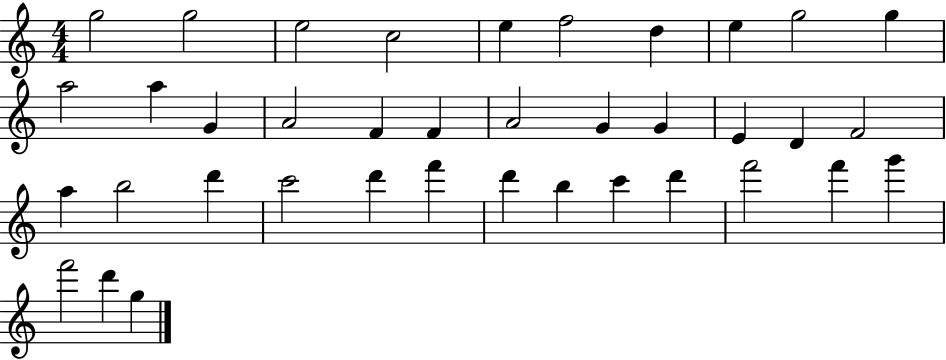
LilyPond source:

{
  \clef treble
  \numericTimeSignature
  \time 4/4
  \key c \major
  g''2 g''2 | e''2 c''2 | e''4 f''2 d''4 | e''4 g''2 g''4 | \break a''2 a''4 g'4 | a'2 f'4 f'4 | a'2 g'4 g'4 | e'4 d'4 f'2 | \break a''4 b''2 d'''4 | c'''2 d'''4 f'''4 | d'''4 b''4 c'''4 d'''4 | f'''2 f'''4 g'''4 | \break f'''2 d'''4 g''4 | \bar "|."
}